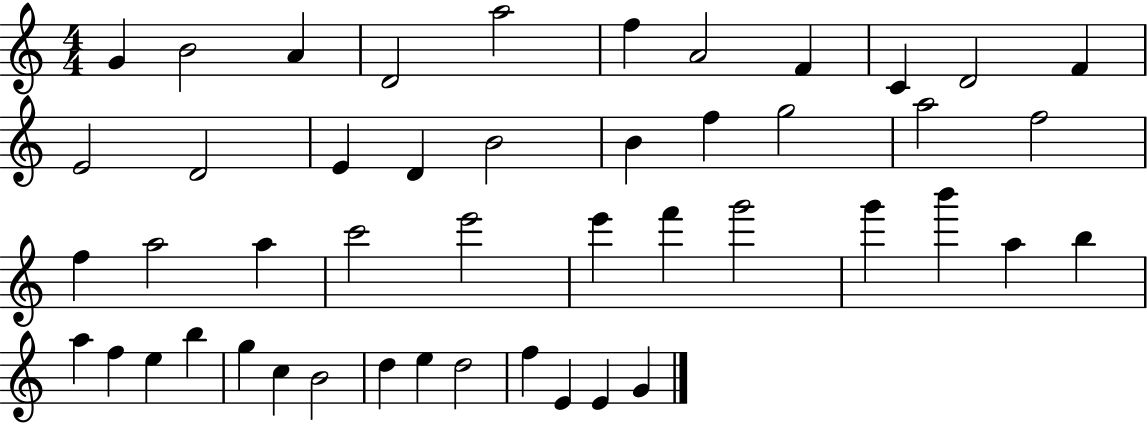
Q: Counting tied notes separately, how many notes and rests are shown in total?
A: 47